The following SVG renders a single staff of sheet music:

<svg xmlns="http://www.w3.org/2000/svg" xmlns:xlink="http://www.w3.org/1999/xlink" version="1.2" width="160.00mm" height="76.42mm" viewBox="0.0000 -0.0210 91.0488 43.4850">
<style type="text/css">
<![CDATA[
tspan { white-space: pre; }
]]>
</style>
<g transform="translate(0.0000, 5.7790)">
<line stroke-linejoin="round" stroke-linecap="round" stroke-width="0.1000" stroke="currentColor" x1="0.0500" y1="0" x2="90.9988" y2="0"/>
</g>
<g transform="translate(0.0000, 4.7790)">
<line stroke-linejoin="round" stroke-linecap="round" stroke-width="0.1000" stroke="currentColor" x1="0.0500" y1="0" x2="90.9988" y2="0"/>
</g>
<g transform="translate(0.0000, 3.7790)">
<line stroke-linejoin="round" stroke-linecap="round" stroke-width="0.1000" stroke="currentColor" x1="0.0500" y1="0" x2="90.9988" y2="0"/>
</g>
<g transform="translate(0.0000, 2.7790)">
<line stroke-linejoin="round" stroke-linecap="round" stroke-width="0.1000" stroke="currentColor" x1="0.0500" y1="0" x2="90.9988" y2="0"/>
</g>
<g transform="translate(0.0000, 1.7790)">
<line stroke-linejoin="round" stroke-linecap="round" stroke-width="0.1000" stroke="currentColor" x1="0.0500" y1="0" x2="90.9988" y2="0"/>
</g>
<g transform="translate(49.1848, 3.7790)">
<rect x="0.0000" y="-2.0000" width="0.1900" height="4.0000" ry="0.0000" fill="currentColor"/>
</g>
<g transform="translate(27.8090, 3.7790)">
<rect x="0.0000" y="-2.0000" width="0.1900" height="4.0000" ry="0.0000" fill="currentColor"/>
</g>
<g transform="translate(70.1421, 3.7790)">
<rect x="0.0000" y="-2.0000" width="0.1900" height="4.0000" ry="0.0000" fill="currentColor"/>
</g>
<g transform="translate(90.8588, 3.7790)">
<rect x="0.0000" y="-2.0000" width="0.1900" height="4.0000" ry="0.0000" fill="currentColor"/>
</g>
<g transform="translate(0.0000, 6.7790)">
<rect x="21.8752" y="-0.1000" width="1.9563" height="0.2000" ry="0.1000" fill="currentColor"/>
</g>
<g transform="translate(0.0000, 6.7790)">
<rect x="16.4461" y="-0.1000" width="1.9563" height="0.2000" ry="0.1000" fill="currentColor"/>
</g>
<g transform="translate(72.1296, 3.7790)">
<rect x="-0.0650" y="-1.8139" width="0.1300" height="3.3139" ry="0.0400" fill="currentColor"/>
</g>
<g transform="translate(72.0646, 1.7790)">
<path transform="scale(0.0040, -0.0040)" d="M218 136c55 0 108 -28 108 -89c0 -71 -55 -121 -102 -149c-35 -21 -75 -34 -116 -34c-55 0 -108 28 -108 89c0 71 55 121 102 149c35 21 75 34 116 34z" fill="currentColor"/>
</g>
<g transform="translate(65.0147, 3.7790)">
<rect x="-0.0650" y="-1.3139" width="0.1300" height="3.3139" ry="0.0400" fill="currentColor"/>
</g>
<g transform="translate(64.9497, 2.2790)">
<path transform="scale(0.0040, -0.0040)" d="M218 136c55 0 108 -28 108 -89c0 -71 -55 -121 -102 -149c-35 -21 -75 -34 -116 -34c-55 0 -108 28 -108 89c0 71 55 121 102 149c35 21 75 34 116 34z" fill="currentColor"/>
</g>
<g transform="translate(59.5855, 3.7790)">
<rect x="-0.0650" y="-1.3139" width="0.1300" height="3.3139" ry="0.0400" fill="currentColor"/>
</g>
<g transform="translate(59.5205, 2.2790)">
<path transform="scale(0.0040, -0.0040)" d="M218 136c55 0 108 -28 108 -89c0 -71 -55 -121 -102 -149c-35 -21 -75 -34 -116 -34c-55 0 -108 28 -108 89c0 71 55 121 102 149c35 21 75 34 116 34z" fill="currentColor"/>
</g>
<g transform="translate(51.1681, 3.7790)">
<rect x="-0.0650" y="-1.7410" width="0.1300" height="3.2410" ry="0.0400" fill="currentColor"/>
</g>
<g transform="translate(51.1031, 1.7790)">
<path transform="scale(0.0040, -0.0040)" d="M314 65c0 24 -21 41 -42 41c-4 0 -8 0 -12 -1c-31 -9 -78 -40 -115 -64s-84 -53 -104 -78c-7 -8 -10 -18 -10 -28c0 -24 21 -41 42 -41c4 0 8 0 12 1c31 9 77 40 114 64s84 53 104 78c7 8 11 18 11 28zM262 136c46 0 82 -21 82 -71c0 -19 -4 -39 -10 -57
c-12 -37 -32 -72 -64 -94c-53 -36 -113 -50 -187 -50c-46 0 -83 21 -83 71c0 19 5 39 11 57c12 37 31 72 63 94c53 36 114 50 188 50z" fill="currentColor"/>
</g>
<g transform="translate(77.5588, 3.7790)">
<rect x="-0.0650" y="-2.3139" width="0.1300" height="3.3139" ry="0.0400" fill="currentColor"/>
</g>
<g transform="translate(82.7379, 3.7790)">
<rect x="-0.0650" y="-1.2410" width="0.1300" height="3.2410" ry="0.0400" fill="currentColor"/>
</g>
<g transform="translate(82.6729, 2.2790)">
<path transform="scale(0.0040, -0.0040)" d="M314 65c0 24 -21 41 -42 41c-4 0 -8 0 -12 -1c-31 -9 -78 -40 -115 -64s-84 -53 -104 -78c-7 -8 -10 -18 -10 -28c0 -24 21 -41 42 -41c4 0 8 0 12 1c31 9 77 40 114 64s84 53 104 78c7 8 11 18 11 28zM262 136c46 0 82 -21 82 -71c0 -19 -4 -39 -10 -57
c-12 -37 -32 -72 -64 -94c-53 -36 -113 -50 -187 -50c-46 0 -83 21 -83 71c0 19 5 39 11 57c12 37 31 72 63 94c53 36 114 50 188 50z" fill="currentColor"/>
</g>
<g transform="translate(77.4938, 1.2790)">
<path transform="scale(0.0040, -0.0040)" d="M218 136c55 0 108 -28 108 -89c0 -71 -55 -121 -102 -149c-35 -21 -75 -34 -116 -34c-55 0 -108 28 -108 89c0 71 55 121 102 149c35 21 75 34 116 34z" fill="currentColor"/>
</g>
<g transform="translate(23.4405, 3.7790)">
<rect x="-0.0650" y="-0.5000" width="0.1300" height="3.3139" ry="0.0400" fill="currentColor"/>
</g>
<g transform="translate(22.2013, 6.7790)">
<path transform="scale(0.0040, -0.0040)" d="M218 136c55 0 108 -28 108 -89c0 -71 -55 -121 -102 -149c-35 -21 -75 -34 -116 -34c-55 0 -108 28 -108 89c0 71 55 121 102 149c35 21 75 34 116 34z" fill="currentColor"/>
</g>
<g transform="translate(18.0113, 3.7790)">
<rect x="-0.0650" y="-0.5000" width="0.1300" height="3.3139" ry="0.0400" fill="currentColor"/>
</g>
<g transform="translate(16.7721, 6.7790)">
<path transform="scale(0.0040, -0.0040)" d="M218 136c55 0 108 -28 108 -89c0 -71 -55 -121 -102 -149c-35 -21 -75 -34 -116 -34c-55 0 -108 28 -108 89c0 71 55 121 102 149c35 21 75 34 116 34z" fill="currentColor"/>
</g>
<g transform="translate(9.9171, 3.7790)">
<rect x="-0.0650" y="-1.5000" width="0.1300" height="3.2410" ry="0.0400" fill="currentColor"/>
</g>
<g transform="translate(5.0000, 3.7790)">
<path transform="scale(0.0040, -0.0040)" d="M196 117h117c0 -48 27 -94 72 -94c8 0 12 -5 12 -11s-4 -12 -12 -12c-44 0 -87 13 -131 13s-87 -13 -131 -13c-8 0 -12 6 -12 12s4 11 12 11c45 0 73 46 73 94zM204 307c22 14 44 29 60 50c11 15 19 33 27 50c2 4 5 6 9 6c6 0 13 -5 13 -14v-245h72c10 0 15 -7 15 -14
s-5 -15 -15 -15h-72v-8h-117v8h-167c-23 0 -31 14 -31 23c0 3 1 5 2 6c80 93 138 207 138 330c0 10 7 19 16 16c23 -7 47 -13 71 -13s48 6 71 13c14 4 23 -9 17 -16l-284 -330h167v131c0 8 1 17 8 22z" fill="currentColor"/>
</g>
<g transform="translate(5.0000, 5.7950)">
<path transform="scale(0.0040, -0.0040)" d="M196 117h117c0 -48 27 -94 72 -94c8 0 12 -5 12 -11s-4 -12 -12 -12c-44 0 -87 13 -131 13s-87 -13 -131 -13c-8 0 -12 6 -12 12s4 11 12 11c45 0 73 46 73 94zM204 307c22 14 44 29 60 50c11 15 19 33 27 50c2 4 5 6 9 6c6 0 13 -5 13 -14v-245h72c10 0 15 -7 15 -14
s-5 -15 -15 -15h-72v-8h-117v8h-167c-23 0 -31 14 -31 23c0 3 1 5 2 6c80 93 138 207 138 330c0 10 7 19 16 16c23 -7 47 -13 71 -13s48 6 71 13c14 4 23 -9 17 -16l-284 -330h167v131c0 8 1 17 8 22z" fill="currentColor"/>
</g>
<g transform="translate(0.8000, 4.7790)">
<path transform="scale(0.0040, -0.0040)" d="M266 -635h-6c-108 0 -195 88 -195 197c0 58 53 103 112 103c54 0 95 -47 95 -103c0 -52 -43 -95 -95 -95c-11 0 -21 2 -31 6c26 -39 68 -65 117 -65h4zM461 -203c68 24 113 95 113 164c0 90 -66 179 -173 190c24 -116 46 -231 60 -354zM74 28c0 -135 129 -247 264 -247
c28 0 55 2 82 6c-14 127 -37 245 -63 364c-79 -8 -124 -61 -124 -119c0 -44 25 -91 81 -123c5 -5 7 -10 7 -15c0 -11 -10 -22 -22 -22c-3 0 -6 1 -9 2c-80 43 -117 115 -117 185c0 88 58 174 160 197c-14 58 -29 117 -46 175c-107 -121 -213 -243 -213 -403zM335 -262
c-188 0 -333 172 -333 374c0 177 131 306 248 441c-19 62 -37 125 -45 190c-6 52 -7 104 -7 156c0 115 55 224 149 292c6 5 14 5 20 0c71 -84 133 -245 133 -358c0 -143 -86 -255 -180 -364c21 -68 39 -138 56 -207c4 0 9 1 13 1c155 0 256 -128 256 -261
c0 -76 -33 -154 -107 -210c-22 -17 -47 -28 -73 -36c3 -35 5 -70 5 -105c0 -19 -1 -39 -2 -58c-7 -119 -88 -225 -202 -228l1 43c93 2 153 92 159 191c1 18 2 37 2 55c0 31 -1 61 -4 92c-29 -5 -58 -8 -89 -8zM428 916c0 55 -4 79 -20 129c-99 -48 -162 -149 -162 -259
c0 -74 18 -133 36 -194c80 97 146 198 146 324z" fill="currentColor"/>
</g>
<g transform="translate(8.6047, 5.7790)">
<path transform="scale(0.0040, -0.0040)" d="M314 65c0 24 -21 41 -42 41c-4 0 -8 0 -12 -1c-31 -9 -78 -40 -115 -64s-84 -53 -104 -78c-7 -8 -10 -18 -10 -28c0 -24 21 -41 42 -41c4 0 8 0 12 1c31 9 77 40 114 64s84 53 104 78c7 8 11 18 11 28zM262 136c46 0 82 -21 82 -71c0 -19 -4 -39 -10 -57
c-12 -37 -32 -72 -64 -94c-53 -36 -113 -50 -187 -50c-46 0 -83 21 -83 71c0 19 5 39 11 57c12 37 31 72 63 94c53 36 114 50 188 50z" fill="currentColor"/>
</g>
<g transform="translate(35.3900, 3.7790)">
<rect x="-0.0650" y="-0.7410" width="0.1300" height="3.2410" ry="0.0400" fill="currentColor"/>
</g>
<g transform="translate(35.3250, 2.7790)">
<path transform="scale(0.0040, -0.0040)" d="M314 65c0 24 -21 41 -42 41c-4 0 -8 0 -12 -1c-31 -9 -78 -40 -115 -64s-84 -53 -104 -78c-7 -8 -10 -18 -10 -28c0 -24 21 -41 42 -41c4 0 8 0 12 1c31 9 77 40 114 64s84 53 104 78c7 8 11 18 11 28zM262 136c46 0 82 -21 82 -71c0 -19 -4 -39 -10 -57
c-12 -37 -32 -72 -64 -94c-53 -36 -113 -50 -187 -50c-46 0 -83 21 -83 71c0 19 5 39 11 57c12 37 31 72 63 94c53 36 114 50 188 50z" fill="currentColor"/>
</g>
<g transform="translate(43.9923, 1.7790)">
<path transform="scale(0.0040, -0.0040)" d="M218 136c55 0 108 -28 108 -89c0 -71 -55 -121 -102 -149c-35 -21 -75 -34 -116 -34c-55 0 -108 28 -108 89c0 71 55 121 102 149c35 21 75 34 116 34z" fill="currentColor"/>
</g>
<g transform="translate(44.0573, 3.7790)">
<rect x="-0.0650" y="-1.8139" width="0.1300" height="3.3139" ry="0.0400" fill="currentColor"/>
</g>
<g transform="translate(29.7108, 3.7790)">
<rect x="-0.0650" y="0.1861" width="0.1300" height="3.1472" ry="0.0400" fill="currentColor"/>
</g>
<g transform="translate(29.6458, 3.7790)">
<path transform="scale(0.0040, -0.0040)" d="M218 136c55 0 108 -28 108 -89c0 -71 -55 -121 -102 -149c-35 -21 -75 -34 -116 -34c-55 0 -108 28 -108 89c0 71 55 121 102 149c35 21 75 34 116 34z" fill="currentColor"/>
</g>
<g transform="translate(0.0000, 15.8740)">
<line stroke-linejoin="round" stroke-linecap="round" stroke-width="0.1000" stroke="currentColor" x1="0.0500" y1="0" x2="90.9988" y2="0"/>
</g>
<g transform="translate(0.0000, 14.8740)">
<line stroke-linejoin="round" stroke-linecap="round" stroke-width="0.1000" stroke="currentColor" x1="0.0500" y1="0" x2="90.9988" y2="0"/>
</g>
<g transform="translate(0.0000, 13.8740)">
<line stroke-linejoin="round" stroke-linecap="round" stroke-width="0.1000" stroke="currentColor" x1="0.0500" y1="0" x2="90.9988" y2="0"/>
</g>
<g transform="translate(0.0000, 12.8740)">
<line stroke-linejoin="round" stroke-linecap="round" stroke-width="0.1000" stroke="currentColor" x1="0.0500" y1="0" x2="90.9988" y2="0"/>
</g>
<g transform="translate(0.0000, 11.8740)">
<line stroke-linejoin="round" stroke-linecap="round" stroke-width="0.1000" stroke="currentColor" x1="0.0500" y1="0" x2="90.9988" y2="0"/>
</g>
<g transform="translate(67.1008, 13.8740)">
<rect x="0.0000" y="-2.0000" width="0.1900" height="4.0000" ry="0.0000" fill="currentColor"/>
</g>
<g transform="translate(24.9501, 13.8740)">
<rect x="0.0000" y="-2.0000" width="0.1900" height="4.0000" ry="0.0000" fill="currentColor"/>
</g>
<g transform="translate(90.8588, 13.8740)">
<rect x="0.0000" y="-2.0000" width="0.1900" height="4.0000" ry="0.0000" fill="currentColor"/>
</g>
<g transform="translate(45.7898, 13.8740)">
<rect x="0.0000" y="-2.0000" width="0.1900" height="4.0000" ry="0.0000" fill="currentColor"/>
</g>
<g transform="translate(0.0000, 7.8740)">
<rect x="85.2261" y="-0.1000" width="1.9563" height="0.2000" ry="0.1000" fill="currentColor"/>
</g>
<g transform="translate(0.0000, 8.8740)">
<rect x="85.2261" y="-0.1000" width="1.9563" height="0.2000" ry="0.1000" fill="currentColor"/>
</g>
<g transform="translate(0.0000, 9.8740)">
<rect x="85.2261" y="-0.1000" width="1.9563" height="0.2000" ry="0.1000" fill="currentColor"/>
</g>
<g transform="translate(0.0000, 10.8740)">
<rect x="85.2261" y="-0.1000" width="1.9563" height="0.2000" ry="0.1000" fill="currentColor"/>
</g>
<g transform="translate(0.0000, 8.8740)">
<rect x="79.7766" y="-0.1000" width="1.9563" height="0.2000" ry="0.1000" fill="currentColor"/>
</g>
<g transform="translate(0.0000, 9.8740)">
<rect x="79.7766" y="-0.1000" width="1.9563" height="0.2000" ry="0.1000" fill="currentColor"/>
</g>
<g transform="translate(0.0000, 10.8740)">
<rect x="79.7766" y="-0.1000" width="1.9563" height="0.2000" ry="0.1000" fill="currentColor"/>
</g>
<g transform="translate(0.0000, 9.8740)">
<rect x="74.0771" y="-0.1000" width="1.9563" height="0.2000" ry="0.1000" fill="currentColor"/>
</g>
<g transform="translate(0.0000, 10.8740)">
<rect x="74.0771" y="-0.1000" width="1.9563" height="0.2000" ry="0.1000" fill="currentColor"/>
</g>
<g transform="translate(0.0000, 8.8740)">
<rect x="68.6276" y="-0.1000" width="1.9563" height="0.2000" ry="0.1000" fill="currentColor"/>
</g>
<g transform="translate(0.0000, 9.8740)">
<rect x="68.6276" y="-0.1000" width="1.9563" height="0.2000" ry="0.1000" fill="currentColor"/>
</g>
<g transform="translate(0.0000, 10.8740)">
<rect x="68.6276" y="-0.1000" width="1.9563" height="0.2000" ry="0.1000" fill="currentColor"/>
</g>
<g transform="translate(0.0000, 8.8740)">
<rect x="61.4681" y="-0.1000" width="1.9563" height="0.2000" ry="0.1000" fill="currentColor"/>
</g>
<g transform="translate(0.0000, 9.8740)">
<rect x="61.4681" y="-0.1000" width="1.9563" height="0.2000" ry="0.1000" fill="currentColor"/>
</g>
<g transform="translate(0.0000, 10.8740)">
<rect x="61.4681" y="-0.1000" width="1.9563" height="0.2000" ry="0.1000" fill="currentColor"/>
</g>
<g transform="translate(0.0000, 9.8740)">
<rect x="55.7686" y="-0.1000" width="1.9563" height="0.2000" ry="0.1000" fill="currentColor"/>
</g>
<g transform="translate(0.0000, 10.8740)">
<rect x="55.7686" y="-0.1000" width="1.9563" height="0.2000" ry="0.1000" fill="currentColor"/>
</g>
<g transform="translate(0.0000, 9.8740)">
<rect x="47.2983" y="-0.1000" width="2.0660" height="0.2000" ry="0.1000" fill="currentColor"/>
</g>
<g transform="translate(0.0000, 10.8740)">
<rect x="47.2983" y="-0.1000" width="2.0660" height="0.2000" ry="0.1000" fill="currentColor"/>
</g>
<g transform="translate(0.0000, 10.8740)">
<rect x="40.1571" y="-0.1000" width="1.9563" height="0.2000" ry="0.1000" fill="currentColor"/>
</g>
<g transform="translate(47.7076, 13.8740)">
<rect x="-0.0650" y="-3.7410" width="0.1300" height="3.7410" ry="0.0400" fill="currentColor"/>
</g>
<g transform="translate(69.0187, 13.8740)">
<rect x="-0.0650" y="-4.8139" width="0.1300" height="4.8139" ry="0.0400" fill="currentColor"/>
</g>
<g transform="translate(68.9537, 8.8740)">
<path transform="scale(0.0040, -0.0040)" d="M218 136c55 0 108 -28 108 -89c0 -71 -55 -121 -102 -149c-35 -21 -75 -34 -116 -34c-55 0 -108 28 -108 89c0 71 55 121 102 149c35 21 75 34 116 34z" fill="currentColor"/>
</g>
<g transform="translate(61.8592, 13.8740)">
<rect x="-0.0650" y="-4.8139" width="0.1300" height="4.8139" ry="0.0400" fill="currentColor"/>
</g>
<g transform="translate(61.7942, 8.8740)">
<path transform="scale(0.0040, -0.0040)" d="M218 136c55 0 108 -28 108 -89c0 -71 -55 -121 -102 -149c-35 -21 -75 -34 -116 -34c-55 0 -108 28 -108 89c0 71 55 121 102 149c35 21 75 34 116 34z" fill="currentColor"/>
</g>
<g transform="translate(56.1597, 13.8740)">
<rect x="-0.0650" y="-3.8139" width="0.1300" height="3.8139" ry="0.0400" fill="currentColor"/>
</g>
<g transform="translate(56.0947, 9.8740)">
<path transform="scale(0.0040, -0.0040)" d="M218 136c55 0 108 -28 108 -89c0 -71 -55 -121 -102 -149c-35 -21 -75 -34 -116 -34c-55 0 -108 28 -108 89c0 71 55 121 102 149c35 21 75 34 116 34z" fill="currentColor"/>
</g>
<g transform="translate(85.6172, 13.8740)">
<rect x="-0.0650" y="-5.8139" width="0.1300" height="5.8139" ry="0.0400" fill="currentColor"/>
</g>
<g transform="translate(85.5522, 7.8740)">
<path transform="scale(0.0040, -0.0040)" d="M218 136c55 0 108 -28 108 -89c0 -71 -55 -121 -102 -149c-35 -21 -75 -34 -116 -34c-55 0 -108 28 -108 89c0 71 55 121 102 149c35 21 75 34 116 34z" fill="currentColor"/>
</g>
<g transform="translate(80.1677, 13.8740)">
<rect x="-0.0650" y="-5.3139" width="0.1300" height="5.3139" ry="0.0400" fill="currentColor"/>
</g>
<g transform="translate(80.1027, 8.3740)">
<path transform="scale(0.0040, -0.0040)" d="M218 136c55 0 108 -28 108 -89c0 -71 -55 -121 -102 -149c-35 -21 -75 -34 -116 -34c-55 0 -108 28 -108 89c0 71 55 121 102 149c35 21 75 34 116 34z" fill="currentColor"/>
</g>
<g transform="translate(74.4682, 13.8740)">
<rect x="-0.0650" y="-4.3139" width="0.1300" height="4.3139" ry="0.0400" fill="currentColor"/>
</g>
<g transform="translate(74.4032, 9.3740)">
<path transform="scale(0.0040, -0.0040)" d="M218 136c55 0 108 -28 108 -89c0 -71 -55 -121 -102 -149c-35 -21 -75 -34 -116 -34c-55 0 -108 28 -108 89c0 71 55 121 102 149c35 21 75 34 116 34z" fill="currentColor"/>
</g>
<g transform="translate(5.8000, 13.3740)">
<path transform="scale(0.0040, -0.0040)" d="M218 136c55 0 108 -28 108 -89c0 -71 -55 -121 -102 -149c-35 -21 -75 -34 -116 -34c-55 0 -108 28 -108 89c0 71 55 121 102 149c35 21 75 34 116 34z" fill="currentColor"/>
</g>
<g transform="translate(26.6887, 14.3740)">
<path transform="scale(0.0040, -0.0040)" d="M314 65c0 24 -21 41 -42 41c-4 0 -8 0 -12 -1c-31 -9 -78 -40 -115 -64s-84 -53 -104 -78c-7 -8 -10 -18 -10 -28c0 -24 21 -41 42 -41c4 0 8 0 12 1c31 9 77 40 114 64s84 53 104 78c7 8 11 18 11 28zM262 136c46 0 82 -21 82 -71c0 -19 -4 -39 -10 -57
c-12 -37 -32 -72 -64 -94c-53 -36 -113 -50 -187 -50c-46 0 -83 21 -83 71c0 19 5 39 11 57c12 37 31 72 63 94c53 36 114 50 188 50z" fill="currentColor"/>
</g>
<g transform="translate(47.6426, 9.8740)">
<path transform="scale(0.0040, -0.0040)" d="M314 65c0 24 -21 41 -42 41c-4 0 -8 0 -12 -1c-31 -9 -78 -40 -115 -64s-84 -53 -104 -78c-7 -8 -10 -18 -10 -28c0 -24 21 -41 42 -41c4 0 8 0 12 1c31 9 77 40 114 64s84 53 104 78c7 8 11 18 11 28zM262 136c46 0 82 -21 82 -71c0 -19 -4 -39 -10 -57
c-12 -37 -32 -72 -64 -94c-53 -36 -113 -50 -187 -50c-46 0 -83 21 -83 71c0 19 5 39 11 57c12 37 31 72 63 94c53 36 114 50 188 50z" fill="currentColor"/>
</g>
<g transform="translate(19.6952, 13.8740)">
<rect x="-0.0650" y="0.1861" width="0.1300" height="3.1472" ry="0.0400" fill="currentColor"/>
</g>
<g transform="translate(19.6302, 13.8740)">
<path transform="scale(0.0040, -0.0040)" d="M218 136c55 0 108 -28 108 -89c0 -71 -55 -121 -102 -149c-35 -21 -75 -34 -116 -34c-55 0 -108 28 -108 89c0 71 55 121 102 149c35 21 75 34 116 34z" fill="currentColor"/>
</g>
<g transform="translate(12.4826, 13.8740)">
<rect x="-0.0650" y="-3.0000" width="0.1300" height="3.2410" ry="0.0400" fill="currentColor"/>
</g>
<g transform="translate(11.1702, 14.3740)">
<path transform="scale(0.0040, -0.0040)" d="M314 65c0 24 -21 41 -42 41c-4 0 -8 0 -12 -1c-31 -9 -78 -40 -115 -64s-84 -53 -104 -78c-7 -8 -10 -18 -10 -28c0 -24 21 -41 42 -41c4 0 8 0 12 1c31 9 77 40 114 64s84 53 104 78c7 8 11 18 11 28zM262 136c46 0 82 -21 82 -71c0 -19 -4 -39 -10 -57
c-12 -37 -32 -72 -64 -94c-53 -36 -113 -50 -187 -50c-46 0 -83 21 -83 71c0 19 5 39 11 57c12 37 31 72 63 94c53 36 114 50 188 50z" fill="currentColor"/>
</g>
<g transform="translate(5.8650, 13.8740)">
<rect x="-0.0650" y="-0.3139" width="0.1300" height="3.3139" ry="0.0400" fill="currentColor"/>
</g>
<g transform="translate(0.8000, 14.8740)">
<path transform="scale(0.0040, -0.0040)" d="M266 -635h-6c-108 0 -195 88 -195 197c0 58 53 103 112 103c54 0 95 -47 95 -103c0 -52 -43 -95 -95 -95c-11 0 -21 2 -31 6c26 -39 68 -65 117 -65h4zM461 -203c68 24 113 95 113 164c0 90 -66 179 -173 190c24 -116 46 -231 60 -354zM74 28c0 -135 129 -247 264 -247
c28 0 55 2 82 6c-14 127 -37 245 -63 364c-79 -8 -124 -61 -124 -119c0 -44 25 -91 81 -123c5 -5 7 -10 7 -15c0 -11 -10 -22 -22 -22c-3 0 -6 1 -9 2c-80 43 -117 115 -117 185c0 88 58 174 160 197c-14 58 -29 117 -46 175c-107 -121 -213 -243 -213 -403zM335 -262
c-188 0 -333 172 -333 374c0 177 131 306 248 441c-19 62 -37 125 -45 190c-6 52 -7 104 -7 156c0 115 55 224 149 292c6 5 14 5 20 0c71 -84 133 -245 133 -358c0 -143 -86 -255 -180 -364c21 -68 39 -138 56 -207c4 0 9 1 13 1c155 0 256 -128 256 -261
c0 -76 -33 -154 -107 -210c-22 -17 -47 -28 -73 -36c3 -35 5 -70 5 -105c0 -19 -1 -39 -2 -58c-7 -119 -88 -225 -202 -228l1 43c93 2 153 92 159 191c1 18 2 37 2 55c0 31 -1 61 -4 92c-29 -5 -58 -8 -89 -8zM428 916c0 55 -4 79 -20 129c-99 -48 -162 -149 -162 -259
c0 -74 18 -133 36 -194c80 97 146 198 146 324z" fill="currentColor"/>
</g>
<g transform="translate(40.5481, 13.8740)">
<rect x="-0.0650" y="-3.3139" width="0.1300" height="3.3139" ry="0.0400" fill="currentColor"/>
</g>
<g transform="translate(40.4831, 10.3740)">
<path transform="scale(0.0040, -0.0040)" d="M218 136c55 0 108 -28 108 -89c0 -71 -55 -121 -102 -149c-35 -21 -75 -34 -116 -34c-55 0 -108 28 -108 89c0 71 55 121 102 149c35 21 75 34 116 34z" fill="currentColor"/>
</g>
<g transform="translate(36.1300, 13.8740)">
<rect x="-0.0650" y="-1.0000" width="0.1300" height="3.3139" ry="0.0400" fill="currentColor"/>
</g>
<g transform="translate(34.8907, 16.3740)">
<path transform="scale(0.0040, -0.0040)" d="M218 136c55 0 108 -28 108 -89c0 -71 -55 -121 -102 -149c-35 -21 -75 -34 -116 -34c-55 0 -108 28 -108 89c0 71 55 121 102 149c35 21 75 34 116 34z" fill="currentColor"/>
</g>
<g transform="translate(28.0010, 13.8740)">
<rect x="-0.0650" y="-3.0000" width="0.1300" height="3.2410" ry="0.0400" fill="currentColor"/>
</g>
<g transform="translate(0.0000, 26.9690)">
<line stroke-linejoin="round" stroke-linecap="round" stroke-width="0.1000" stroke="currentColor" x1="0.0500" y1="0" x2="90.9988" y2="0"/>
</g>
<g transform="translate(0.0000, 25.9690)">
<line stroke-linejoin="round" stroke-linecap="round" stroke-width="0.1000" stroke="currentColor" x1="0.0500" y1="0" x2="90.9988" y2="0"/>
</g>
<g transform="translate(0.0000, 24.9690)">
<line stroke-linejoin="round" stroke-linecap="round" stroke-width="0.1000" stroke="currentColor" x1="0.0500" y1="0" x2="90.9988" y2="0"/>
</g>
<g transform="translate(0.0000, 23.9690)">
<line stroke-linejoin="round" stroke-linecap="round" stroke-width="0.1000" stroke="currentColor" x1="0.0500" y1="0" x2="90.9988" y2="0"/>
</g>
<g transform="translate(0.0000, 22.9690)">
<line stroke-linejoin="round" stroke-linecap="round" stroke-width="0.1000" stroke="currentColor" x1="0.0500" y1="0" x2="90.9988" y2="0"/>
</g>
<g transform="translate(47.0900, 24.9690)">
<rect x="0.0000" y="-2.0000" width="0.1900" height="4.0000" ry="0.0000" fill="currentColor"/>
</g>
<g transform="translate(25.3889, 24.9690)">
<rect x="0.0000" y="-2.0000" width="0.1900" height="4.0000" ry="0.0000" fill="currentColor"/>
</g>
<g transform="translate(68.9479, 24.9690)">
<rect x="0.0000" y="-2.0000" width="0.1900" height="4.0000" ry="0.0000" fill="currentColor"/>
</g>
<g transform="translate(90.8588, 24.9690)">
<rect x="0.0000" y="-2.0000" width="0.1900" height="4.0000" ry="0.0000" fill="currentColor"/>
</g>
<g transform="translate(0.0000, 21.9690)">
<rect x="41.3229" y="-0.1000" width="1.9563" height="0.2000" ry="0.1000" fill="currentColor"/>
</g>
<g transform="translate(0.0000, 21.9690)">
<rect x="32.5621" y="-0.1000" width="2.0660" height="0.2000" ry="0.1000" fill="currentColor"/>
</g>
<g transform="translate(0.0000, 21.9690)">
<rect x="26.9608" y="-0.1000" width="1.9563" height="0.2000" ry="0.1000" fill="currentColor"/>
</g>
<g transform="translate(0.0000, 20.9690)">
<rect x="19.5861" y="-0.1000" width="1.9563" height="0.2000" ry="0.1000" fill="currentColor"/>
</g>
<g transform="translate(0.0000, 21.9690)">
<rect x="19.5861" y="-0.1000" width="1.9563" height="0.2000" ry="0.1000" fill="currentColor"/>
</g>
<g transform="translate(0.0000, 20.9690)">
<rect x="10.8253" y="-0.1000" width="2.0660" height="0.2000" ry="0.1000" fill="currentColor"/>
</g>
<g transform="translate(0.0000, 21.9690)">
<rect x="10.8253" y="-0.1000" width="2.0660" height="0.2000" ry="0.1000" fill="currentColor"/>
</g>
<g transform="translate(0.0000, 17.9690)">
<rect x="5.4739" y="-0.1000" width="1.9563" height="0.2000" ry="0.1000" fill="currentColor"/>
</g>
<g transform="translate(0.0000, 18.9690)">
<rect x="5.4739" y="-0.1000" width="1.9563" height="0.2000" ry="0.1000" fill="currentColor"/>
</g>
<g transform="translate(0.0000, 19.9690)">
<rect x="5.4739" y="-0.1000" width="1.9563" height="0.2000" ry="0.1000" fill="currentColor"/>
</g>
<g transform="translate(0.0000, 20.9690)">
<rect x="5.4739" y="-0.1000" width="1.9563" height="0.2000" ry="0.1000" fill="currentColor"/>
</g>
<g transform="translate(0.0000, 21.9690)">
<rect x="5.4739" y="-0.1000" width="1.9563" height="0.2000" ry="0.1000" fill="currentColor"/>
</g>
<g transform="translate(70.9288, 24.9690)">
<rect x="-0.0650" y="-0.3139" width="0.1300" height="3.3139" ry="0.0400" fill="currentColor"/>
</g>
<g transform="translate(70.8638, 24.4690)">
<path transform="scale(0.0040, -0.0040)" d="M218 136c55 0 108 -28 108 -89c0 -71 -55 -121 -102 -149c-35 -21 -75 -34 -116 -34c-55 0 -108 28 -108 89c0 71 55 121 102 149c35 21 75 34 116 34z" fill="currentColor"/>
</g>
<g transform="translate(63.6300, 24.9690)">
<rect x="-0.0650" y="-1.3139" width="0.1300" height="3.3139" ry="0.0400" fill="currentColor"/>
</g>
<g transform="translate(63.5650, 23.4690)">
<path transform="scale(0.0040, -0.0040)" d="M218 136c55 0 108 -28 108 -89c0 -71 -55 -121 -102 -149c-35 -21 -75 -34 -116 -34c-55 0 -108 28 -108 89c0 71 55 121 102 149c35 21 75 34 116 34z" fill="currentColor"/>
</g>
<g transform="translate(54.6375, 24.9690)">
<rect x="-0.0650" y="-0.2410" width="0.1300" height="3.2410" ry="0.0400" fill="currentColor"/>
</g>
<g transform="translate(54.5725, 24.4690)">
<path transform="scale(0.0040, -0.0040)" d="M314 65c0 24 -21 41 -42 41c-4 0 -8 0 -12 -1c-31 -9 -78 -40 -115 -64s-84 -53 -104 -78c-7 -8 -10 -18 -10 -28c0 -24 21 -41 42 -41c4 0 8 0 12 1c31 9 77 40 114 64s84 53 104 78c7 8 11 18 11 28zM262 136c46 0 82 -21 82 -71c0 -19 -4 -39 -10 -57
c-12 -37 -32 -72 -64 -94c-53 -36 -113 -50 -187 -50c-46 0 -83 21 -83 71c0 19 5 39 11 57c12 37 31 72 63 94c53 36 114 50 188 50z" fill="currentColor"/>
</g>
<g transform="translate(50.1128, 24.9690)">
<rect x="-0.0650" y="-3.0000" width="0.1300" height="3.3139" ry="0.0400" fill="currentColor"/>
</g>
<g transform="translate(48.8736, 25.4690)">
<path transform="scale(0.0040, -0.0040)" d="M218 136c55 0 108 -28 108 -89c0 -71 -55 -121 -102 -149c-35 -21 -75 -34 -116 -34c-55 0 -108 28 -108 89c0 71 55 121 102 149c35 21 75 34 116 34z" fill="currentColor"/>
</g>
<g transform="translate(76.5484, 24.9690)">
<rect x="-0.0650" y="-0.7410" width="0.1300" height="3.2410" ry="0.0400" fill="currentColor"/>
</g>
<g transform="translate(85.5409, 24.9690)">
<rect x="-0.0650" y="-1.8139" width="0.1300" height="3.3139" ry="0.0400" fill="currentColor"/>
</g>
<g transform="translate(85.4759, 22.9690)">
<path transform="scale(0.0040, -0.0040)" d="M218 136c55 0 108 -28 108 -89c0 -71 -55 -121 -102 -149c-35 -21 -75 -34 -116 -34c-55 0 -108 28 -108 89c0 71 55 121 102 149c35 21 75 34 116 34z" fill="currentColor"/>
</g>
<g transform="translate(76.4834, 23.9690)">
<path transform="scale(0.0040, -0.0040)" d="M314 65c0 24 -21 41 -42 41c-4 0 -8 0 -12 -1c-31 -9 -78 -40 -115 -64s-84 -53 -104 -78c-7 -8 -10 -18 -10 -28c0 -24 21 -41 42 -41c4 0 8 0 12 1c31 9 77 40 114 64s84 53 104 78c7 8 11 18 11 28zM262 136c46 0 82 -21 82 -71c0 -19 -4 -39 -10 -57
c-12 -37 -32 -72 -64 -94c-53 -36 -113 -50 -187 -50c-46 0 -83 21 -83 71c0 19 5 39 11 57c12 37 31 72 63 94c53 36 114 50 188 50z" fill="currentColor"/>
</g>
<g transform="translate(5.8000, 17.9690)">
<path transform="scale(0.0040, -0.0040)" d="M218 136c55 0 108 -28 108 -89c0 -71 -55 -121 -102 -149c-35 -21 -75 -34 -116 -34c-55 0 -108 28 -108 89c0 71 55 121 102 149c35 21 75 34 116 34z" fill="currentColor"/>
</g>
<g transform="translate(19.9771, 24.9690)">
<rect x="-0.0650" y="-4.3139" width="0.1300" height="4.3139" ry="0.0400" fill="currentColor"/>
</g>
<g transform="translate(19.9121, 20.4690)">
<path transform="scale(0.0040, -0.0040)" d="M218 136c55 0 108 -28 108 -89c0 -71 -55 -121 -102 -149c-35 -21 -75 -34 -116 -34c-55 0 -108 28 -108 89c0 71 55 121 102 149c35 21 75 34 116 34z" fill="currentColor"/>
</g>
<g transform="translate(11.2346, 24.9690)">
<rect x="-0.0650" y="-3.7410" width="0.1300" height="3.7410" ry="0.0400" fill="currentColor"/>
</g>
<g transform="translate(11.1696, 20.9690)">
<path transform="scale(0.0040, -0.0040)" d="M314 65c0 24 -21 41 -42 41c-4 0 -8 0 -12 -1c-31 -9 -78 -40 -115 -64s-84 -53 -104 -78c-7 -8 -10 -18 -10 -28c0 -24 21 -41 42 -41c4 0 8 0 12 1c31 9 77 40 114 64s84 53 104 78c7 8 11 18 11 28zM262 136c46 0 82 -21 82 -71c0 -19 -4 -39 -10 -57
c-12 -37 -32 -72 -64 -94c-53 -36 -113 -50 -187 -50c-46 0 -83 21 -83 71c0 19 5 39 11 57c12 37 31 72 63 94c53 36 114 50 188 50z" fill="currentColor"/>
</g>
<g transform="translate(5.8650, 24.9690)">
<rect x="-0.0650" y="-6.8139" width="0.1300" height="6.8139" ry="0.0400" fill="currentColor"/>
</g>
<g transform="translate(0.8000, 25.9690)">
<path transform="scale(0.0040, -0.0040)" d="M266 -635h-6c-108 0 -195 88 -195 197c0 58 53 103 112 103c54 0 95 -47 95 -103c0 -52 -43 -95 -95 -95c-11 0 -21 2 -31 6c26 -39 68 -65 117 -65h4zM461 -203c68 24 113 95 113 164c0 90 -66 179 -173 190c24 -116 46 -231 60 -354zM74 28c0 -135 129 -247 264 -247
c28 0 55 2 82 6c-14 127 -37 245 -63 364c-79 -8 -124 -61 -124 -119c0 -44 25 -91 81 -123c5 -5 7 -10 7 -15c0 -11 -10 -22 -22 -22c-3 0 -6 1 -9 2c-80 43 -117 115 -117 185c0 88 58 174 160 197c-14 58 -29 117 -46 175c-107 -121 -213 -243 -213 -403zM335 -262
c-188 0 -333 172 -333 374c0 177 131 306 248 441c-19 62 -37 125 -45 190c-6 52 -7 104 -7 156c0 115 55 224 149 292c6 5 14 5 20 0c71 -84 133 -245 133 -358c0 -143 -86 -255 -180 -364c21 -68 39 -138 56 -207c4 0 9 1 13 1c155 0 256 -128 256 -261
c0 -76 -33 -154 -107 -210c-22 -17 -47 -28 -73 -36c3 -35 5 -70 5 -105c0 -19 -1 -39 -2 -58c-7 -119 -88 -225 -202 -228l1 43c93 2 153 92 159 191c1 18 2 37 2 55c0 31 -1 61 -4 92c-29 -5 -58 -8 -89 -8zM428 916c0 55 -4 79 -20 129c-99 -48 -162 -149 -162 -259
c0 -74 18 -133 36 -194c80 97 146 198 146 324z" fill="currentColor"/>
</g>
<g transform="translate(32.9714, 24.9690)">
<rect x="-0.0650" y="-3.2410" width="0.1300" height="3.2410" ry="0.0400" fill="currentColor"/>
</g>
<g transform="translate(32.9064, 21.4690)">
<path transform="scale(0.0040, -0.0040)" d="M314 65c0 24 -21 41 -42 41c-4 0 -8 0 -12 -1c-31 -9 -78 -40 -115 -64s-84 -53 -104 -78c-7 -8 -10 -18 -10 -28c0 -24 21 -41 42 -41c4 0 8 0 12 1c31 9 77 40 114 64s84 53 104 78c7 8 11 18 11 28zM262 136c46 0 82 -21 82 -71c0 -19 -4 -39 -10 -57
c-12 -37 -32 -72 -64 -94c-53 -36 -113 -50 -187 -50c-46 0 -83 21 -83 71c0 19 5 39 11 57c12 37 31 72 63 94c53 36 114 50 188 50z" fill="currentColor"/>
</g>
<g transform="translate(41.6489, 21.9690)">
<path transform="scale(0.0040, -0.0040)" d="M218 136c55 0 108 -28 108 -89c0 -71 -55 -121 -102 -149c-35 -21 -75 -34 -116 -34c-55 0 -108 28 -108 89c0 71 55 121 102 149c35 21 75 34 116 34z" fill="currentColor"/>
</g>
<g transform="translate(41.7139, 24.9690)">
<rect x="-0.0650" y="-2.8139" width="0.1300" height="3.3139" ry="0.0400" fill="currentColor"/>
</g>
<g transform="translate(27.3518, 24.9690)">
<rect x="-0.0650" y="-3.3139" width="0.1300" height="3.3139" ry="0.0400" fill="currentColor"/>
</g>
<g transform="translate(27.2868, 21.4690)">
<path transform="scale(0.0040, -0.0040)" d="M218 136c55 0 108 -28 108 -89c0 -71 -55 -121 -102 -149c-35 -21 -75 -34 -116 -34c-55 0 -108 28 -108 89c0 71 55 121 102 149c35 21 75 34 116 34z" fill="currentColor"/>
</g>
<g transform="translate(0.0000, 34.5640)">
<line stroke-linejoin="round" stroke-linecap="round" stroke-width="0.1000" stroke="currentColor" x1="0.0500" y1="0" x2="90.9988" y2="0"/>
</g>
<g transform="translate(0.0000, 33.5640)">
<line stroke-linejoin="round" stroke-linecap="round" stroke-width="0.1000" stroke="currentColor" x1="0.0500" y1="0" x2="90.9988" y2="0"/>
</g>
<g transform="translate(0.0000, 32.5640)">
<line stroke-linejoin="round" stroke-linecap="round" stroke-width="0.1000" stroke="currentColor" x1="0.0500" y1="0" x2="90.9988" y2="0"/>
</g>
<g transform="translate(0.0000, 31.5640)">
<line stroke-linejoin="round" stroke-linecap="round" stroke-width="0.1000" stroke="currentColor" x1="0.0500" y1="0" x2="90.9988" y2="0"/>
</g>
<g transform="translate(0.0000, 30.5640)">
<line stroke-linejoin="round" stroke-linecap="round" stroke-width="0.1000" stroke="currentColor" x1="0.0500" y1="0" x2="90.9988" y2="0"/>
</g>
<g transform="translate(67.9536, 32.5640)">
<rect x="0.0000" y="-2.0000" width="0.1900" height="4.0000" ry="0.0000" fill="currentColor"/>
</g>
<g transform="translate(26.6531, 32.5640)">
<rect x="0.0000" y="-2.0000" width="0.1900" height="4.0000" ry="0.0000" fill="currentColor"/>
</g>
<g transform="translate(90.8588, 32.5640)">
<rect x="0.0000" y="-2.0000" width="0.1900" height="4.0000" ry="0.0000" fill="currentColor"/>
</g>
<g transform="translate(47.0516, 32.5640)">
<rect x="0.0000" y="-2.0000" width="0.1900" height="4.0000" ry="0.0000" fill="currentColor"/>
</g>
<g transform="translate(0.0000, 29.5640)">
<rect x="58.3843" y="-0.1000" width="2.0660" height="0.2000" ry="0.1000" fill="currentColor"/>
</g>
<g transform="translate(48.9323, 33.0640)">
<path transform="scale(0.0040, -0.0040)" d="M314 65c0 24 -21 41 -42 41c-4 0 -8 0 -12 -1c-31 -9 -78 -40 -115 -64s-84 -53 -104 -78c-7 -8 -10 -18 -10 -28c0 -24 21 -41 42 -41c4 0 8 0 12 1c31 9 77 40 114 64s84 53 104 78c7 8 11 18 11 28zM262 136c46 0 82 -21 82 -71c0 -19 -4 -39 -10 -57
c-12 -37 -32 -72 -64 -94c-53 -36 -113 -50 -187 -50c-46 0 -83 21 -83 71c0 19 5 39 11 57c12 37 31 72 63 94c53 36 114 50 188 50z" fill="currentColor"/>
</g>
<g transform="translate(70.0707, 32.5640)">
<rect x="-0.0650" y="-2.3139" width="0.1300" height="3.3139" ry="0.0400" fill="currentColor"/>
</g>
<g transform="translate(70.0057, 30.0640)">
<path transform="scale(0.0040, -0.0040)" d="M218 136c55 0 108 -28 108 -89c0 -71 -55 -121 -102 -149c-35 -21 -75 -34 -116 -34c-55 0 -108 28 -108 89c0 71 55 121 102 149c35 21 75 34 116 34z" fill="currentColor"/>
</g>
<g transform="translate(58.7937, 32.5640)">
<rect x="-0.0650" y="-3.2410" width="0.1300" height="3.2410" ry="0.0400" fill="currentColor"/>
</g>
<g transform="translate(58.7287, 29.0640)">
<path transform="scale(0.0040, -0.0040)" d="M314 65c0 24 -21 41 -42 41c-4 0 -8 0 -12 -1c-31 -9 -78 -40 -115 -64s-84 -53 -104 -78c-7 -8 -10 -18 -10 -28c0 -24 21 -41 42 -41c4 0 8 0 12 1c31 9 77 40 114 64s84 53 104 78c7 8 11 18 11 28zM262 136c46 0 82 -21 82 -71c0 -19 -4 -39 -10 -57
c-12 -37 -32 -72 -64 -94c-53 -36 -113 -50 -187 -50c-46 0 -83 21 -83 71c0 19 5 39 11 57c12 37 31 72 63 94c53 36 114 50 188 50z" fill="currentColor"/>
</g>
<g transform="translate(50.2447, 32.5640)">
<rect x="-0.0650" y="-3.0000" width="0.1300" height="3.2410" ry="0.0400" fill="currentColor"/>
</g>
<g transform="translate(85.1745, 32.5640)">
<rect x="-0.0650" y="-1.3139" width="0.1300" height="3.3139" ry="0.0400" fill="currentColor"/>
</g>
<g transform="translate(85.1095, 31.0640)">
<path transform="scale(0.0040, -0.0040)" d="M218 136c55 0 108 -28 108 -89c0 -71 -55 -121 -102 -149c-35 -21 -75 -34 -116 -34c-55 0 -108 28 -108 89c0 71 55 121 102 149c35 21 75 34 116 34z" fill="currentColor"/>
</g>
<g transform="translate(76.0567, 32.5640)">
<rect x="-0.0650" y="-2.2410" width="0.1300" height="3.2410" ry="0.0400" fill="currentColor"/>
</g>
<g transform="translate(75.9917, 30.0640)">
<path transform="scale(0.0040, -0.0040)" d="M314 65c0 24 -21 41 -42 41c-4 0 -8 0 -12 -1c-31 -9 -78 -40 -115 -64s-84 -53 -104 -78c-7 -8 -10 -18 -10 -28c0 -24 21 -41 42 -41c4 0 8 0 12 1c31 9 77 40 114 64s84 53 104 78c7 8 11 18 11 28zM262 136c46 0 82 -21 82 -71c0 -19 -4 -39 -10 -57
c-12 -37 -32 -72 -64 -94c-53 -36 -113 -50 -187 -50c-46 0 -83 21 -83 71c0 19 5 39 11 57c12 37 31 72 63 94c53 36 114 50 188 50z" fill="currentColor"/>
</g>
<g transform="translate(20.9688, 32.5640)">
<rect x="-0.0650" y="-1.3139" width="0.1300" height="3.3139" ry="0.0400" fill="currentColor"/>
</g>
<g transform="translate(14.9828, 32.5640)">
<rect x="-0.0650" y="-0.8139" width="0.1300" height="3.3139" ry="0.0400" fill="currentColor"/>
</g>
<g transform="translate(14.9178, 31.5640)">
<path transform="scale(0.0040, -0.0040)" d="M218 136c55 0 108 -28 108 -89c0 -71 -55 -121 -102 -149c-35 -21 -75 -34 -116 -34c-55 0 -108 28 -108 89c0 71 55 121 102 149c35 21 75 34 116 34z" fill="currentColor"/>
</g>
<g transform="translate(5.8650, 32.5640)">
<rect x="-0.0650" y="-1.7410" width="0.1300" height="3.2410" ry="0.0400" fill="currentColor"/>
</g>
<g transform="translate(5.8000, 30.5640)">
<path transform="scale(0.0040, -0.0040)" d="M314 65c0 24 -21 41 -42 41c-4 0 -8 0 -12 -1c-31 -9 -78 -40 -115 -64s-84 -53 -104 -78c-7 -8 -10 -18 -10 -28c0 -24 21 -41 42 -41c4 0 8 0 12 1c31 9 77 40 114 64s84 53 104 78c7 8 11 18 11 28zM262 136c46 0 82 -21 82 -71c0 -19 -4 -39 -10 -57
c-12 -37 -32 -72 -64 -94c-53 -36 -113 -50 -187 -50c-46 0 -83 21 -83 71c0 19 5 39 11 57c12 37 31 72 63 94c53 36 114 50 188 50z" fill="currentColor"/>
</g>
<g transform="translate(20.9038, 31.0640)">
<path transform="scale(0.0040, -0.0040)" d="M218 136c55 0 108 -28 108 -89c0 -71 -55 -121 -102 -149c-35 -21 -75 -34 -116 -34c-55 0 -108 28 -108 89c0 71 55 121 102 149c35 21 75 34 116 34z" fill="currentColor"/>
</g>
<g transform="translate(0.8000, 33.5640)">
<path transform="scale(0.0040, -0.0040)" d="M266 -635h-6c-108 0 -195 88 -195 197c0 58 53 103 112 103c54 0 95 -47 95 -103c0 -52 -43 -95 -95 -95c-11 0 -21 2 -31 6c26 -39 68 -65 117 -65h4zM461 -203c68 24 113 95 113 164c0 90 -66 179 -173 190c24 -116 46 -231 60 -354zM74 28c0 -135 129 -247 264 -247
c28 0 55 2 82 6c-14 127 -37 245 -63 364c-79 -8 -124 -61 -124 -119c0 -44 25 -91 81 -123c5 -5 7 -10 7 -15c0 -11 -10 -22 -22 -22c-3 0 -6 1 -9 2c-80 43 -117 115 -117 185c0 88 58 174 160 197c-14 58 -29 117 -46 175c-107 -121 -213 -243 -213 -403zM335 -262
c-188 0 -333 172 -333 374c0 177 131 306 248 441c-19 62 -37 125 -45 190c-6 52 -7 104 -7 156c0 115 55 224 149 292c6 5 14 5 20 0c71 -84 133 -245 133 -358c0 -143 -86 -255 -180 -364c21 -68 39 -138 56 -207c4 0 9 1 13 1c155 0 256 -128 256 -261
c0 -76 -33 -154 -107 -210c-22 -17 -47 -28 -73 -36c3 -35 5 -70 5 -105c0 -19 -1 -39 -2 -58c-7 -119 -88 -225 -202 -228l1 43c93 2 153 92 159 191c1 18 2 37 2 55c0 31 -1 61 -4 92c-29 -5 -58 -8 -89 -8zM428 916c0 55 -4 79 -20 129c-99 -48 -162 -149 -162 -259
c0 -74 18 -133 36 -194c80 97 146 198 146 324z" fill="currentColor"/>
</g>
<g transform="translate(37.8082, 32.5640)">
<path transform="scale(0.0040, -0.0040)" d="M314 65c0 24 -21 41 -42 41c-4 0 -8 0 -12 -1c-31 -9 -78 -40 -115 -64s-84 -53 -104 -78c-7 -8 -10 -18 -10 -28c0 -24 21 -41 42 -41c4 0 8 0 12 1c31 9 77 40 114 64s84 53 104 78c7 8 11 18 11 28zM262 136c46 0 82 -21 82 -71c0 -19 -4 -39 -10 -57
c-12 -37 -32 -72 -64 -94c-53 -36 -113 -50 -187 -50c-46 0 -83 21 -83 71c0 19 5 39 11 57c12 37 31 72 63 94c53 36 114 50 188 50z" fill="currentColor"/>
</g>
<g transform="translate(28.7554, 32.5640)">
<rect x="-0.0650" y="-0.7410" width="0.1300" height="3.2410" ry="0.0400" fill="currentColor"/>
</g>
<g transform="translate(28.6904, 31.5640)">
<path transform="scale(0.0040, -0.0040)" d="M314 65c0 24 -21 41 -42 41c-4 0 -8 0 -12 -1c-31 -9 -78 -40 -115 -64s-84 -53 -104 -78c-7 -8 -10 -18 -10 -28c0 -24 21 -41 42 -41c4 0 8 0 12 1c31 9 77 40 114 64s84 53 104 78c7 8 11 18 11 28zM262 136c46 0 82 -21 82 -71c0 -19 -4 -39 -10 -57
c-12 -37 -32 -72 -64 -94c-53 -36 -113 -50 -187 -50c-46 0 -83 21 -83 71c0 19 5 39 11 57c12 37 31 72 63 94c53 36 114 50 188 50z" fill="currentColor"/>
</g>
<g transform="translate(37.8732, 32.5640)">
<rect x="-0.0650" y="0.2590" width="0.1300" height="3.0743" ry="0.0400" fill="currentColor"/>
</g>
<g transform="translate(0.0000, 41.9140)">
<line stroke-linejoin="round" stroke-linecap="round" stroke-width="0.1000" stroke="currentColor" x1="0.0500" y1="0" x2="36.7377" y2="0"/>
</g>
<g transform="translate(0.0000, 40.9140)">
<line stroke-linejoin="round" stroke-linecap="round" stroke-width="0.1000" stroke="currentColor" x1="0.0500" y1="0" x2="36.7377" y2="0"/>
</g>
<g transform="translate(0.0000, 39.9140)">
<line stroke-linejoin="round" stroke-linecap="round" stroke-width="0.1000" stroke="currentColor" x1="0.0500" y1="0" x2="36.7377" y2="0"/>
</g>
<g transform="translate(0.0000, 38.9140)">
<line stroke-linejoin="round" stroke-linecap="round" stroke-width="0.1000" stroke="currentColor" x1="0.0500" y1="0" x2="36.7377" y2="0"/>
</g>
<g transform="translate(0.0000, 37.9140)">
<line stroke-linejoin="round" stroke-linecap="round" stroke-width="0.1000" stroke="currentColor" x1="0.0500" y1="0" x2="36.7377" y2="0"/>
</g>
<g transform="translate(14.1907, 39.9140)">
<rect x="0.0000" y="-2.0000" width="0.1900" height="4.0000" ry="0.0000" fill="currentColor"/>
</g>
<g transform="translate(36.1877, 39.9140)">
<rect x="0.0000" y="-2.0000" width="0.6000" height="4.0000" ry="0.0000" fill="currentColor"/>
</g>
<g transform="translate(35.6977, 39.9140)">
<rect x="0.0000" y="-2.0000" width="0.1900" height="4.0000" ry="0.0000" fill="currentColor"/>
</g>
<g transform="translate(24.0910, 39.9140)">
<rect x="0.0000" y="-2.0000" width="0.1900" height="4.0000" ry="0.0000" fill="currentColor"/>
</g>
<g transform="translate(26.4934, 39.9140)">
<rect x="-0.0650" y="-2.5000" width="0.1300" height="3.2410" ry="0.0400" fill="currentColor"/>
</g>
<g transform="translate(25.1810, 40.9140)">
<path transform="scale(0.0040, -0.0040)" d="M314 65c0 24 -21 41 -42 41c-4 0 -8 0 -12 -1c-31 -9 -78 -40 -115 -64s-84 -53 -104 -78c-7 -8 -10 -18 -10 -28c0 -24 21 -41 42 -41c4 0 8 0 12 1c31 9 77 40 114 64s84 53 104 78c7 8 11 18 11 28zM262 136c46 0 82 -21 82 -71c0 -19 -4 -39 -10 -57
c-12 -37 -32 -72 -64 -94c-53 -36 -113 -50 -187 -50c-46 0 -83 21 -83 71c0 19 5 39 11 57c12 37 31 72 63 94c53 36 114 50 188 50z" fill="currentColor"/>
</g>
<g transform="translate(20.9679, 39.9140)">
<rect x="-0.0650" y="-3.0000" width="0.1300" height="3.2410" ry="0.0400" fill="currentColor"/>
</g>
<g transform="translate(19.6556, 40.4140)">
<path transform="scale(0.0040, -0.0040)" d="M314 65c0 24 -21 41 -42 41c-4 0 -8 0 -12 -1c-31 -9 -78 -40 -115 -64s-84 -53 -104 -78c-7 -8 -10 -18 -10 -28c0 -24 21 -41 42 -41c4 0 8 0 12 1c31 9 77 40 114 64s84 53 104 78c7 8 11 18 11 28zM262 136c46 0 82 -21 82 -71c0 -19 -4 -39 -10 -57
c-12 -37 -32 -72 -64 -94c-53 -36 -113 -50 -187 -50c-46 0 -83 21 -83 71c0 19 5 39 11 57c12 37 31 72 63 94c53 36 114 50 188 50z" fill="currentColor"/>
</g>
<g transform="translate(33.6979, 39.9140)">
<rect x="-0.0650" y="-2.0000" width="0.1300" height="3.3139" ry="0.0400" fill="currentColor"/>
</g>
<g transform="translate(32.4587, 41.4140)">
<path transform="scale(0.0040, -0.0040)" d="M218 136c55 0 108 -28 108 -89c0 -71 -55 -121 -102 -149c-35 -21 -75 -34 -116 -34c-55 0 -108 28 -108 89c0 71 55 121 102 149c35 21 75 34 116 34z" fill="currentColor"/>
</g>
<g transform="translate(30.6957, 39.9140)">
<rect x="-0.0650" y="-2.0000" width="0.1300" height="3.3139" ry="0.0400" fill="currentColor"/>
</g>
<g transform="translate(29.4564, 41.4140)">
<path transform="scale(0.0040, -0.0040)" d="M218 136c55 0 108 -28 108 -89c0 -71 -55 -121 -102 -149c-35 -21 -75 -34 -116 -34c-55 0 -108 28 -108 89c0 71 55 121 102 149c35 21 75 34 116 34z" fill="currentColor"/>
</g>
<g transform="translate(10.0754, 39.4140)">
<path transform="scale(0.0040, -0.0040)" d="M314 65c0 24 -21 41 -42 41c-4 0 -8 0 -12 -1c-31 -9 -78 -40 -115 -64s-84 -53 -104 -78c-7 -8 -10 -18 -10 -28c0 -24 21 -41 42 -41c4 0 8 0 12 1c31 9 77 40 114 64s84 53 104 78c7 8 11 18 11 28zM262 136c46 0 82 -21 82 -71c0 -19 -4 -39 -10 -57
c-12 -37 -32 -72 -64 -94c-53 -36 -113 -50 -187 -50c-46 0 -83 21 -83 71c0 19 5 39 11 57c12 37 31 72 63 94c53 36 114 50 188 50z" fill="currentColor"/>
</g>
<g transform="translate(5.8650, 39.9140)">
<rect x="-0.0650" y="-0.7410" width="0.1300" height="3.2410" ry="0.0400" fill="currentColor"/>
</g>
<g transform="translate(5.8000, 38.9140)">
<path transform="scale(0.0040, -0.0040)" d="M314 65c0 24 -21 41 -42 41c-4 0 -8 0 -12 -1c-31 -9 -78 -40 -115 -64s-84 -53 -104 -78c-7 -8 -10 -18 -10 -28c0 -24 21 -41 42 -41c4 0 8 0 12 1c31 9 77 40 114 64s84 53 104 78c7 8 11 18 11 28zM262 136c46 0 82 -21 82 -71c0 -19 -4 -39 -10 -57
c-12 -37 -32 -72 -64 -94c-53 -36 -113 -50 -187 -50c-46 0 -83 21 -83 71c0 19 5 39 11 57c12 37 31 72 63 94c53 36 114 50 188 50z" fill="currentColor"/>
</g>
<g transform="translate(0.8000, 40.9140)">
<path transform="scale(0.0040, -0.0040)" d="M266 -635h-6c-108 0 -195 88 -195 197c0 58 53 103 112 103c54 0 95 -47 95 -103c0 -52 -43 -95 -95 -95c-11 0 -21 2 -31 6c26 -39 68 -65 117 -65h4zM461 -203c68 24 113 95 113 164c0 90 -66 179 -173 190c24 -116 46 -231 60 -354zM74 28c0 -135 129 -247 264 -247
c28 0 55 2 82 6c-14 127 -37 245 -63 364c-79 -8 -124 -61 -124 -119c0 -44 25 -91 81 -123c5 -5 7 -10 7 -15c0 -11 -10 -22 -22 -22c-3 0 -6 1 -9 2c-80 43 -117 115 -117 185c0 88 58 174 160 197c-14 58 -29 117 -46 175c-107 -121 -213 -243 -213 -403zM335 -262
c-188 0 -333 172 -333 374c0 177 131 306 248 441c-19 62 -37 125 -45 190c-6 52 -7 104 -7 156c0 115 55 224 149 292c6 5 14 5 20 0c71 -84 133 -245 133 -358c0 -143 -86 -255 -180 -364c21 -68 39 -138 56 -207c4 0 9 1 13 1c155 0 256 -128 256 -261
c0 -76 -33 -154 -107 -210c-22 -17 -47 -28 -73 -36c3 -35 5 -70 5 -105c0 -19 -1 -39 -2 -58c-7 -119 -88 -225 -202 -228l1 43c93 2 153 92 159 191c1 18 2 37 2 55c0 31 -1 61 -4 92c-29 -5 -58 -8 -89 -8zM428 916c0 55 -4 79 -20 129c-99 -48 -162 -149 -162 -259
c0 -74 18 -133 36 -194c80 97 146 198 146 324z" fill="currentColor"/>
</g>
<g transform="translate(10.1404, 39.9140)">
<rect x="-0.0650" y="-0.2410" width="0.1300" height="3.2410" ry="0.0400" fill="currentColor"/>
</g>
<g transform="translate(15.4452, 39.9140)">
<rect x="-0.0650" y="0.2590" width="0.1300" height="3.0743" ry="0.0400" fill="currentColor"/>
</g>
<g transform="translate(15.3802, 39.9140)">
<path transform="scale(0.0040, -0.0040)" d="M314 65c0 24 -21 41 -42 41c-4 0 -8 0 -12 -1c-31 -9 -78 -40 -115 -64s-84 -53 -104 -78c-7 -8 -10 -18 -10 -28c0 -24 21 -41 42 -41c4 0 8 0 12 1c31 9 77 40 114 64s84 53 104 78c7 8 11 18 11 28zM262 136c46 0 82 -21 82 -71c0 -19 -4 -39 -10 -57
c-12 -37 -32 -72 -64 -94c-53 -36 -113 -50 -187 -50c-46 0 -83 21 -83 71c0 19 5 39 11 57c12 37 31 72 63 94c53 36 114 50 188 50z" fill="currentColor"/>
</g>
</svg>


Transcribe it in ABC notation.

X:1
T:
M:4/4
L:1/8
K:C
E4 C2 C2 | B2 d4 f2 | f4 e2 e2 | f2 g2 e4 |
c2 A4 B2 | A4 D2 b2 | c'4 c'2 e'2 | e'2 d'2 f'2 g'2 |
b'2 c'4 d'2 | b2 b4 a2 | A2 c4 e2 | c2 d4 f2 |
f4 d2 e2 | d4 B4 | A4 b4 | g2 g4 e2 |
d4 c4 | B4 A4 | G4 F2 F2 |]